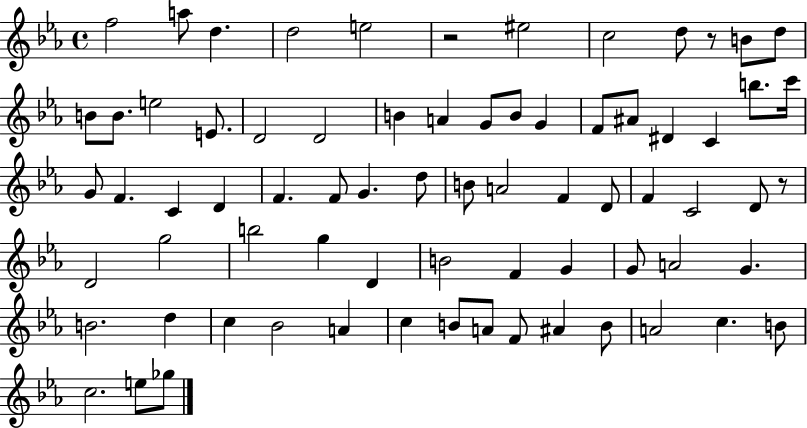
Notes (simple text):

F5/h A5/e D5/q. D5/h E5/h R/h E#5/h C5/h D5/e R/e B4/e D5/e B4/e B4/e. E5/h E4/e. D4/h D4/h B4/q A4/q G4/e B4/e G4/q F4/e A#4/e D#4/q C4/q B5/e. C6/s G4/e F4/q. C4/q D4/q F4/q. F4/e G4/q. D5/e B4/e A4/h F4/q D4/e F4/q C4/h D4/e R/e D4/h G5/h B5/h G5/q D4/q B4/h F4/q G4/q G4/e A4/h G4/q. B4/h. D5/q C5/q Bb4/h A4/q C5/q B4/e A4/e F4/e A#4/q B4/e A4/h C5/q. B4/e C5/h. E5/e Gb5/e